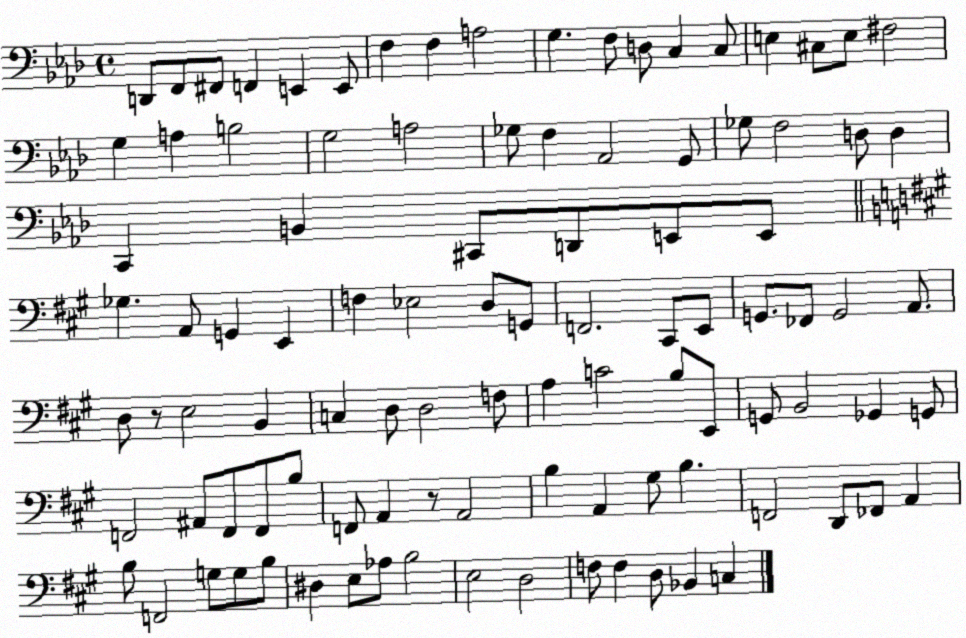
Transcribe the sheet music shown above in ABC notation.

X:1
T:
M:C
L:1/8
K:Ab clef=bass
=D,, F,, ^F,, =F,,2 =E,,2 =E,, | F,2 F,2 =A,4 | G,3 F, =D, C,2 C, | =E,2 ^C, =E, ^F,4 |
G,2 =A,2 =B,4 | G,4 =A,4 | _G, F,2 A,,4 =G,, | _G, F,4 =D, =D,2 |
C,,2 =B,,2 ^C,, =D,, =E,, =E,, ||
K:A clef=bass
_G,3 A,, =G,,2 E,,2 | =F,2 _E,4 D, =G,, | =F,,6 C,, E,, | =G,,3/2 _F,, =G,,4 A,,3/2 |
D, z E,4 B,,2 | =C,2 D, D,4 =F, | A,2 =C4 B, E,, | =G,, B,,4 _G,,2 =G,, |
=F,,4 ^A,, =F,, =F,, B, | =F,, A,,2 z A,,4 | B,2 A,,2 G, B,3 | =F,,4 D,, _F,, A,,2 |
B, =F,,4 =G, =G, B, | ^D,2 E, _A, B,4 | E,4 D,4 | =F, =F,2 D, _B,,2 =C,2 |]